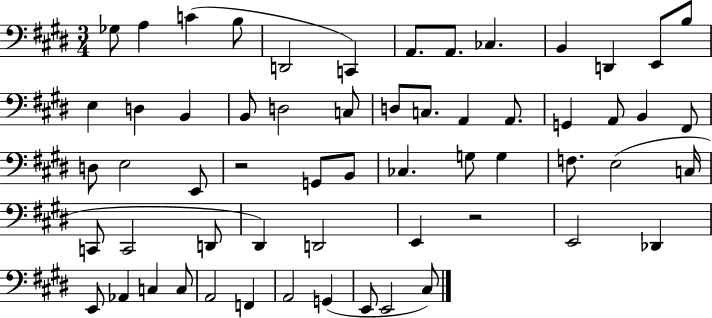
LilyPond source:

{
  \clef bass
  \numericTimeSignature
  \time 3/4
  \key e \major
  ges8 a4 c'4( b8 | d,2 c,4) | a,8. a,8. ces4. | b,4 d,4 e,8 b8 | \break e4 d4 b,4 | b,8 d2 c8 | d8 c8. a,4 a,8. | g,4 a,8 b,4 fis,8 | \break d8 e2 e,8 | r2 g,8 b,8 | ces4. g8 g4 | f8. e2( c16 | \break c,8 c,2 d,8 | dis,4) d,2 | e,4 r2 | e,2 des,4 | \break e,8 aes,4 c4 c8 | a,2 f,4 | a,2 g,4( | e,8 e,2 cis8) | \break \bar "|."
}